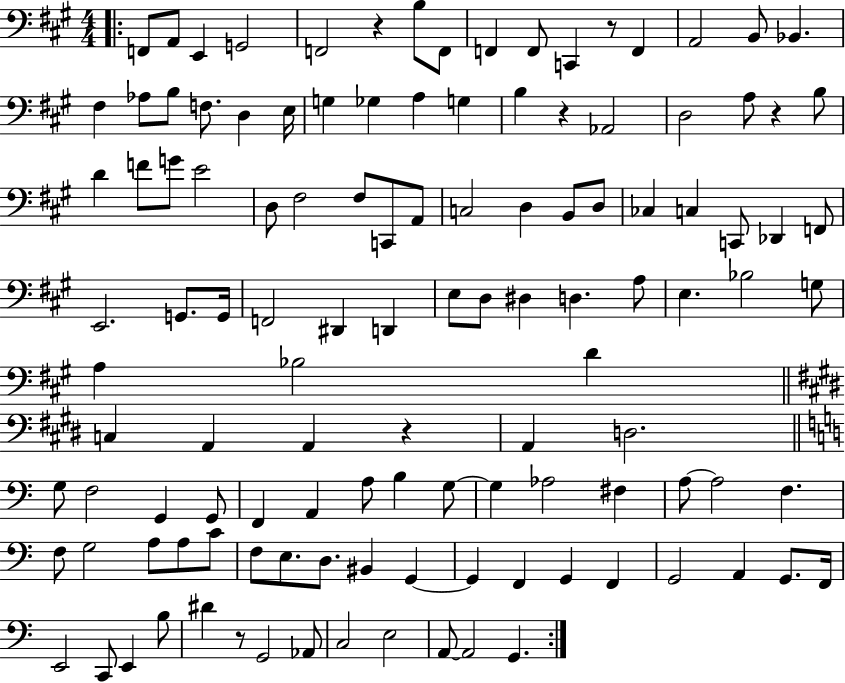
{
  \clef bass
  \numericTimeSignature
  \time 4/4
  \key a \major
  \repeat volta 2 { \bar ".|:" f,8 a,8 e,4 g,2 | f,2 r4 b8 f,8 | f,4 f,8 c,4 r8 f,4 | a,2 b,8 bes,4. | \break fis4 aes8 b8 f8. d4 e16 | g4 ges4 a4 g4 | b4 r4 aes,2 | d2 a8 r4 b8 | \break d'4 f'8 g'8 e'2 | d8 fis2 fis8 c,8 a,8 | c2 d4 b,8 d8 | ces4 c4 c,8 des,4 f,8 | \break e,2. g,8. g,16 | f,2 dis,4 d,4 | e8 d8 dis4 d4. a8 | e4. bes2 g8 | \break a4 bes2 d'4 | \bar "||" \break \key e \major c4 a,4 a,4 r4 | a,4 d2. | \bar "||" \break \key c \major g8 f2 g,4 g,8 | f,4 a,4 a8 b4 g8~ | g4 aes2 fis4 | a8~ a2 f4. | \break f8 g2 a8 a8 c'8 | f8 e8. d8. bis,4 g,4~ | g,4 f,4 g,4 f,4 | g,2 a,4 g,8. f,16 | \break e,2 c,8 e,4 b8 | dis'4 r8 g,2 aes,8 | c2 e2 | a,8~ a,2 g,4. | \break }
}